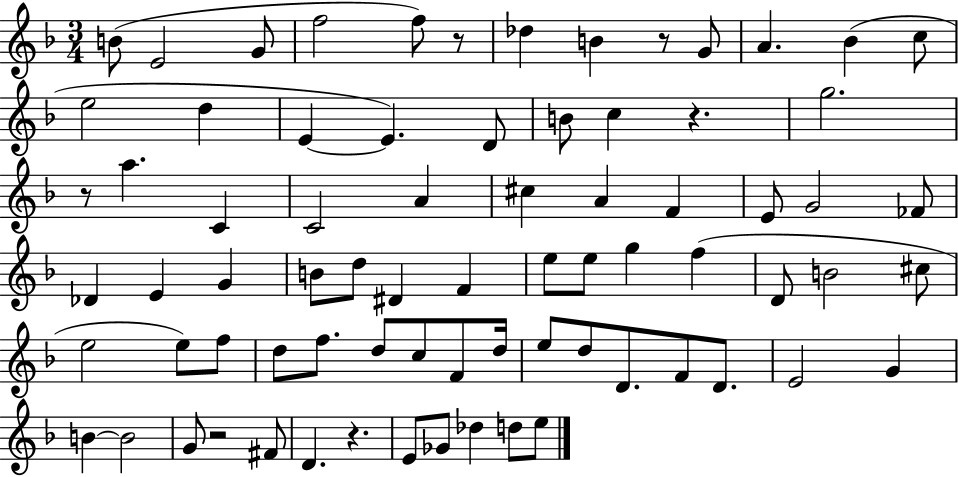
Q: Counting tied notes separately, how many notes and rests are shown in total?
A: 75